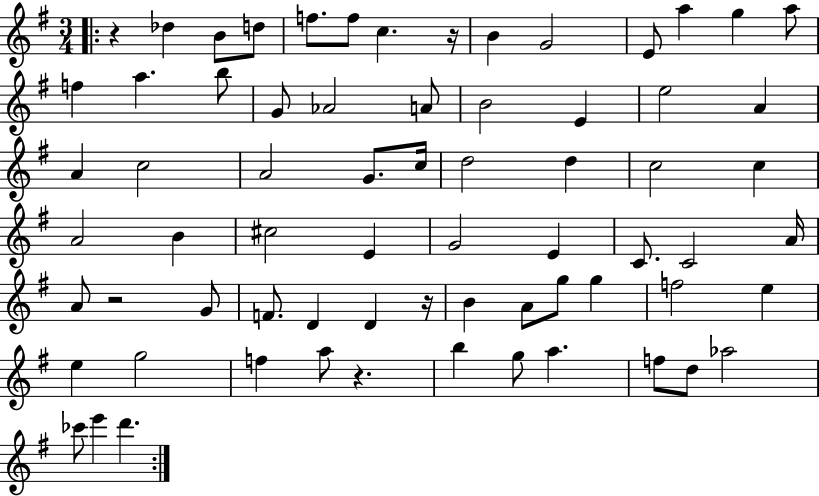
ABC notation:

X:1
T:
M:3/4
L:1/8
K:G
|: z2 _d2 B =d | =f3/2 =f c3 z/2 | B2 G4 | E a2 g2 a |
=f2 a3 b | G _A4 =A | B4 E2 | e4 A2 |
A2 c4 | A4 G3/2 c/2 | d4 d2 | c4 c2 |
A4 B2 | ^c4 E2 | G4 E2 | C3/2 C4 A/2 |
A z4 G | =F3/2 D2 D2 z/2 | B2 A g g2 | =f4 e2 |
e2 g4 | =f2 a z3 | b2 g a3 | =f d _a4 |
_c' e'2 d'3 :|